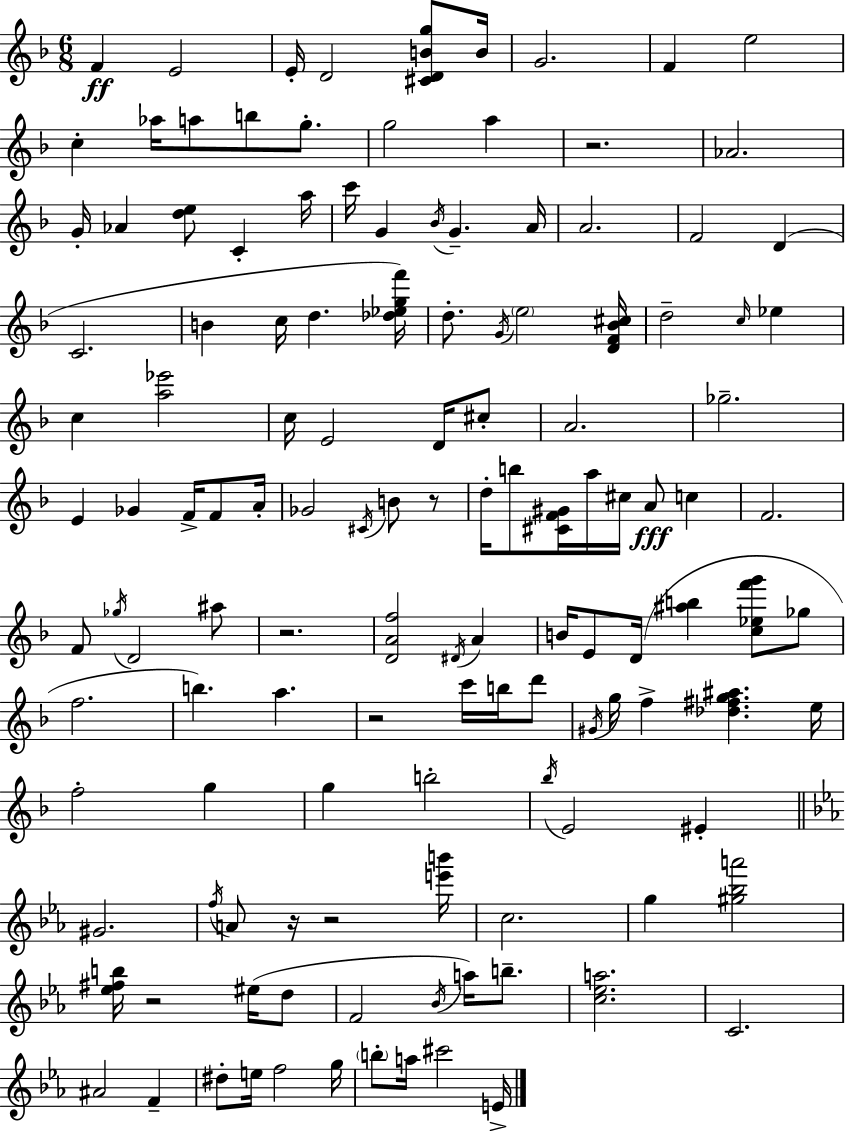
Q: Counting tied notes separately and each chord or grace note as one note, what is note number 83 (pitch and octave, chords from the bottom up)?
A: C6